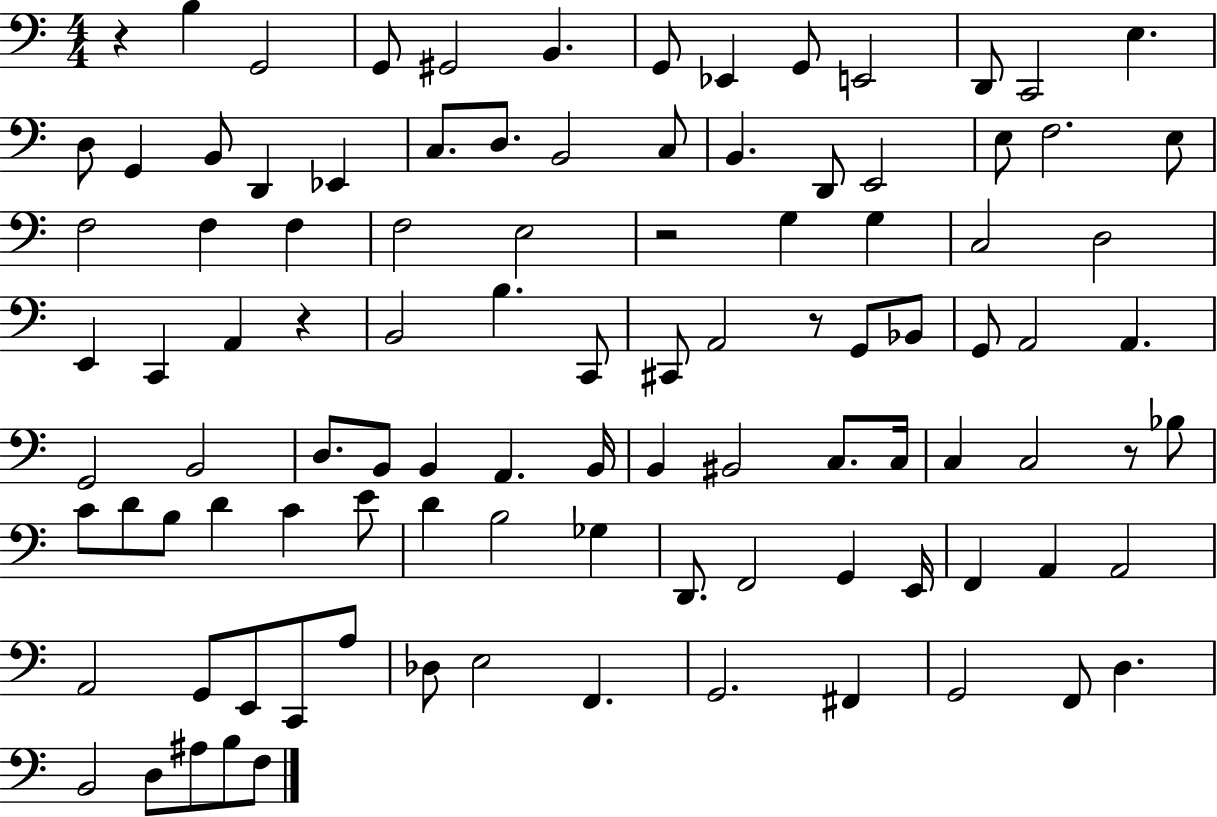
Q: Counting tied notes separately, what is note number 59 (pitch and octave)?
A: C3